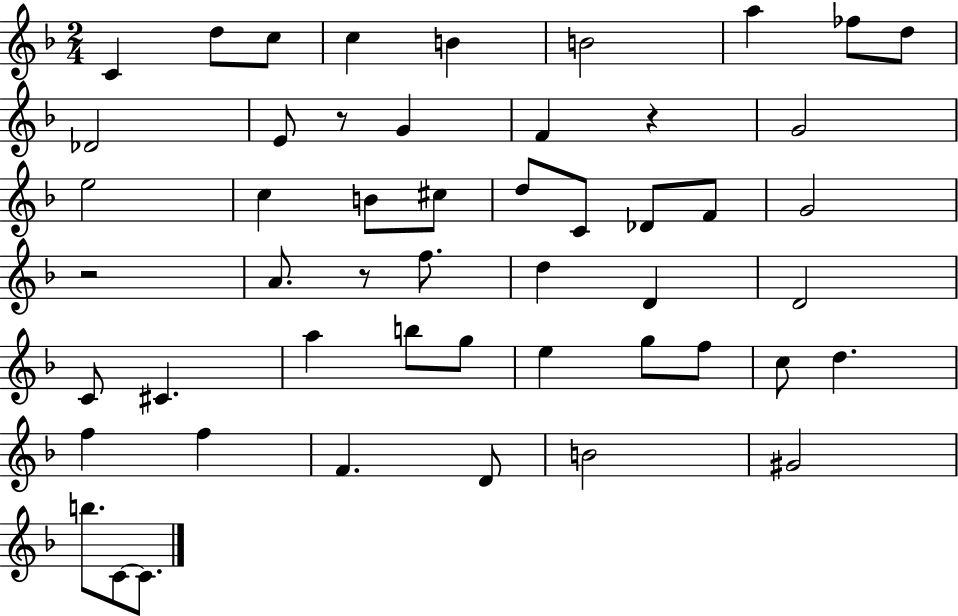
X:1
T:
M:2/4
L:1/8
K:F
C2 d c | c2 =B2 | =B4 | a2 _f d |
_D4 | E z G2 | F2 z2 | G4 |
e4 | c2 =B ^c | d C _D F | G4 |
z4 | A3/2 z f3/2 | d2 D2 | D4 |
C ^C3 | a2 =b g | e2 g f | c d3 |
f2 f2 | F3 D | =B4 | ^G4 |
=b3/2 C- C3/2 |]